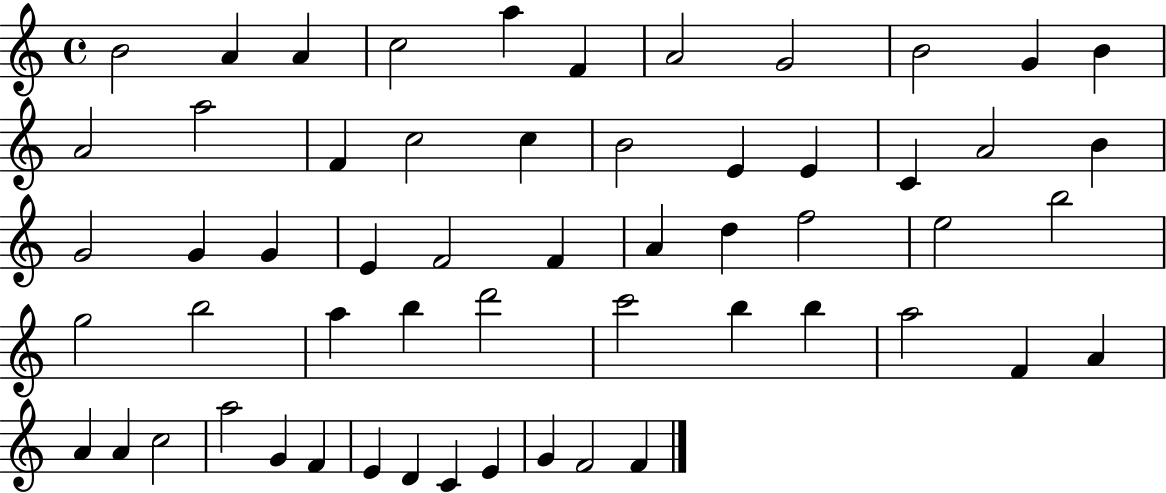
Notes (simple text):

B4/h A4/q A4/q C5/h A5/q F4/q A4/h G4/h B4/h G4/q B4/q A4/h A5/h F4/q C5/h C5/q B4/h E4/q E4/q C4/q A4/h B4/q G4/h G4/q G4/q E4/q F4/h F4/q A4/q D5/q F5/h E5/h B5/h G5/h B5/h A5/q B5/q D6/h C6/h B5/q B5/q A5/h F4/q A4/q A4/q A4/q C5/h A5/h G4/q F4/q E4/q D4/q C4/q E4/q G4/q F4/h F4/q